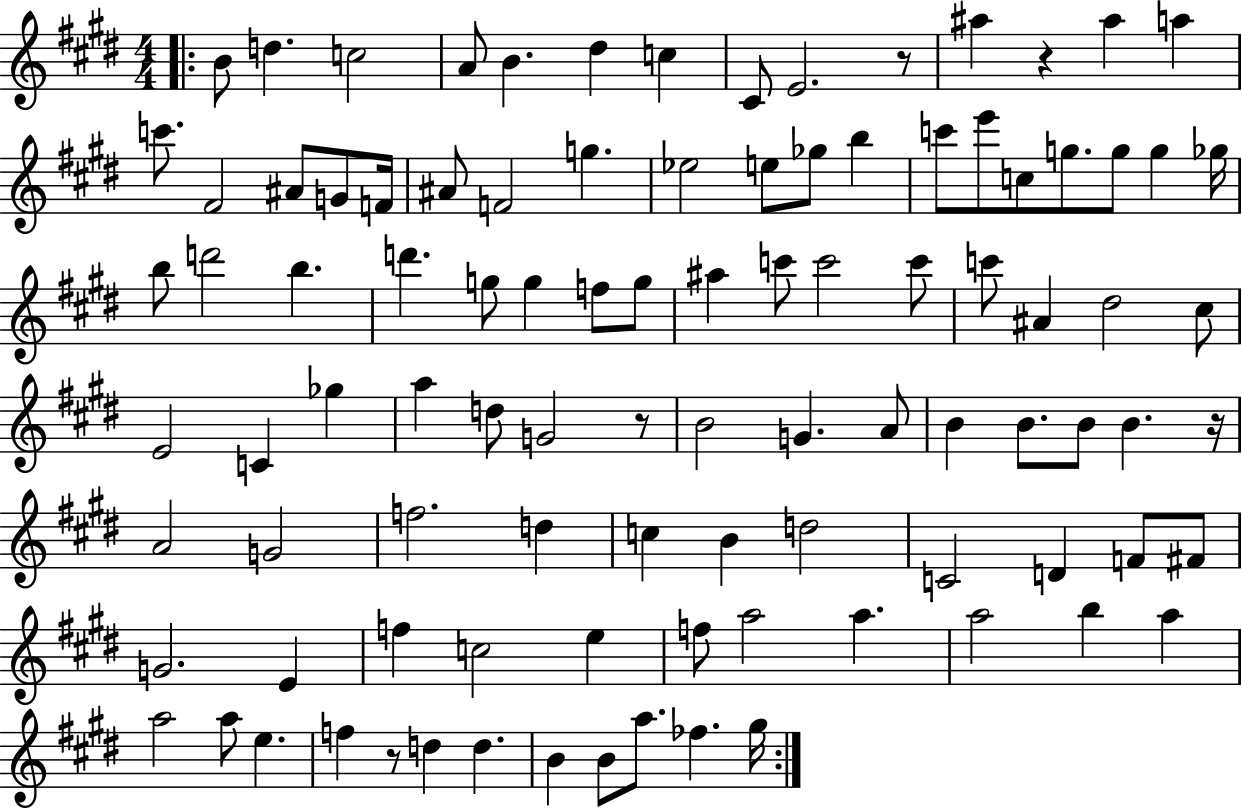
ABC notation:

X:1
T:
M:4/4
L:1/8
K:E
|: B =d3 =c4 | A B3 d2 =c2 | C E6 z | ^a2 z2 ^a2 =a2 |
=c'3/2 F4 ^A =G =F/2 | ^A =F4 =g3 | _e4 =e _g b2 | =c' e' =c =g3/2 =g =g2 _g/2 |
b =d'4 b3 | =d'3 =g =g2 =f =g | ^a2 =c' =c'4 =c' | =c' ^A2 d4 ^c |
E4 =C2 _g2 | a2 =d =G4 z | B4 =G3 A | B2 B3/2 B B3 z/2 |
A4 =G4 | =f6 =d2 | =c2 B2 =d4 | =C4 =D2 =F ^F |
=G6 E2 | =f2 =c4 e2 | =f a4 a3 | a4 b2 a2 |
a4 a e3 | =f2 z =d2 =d3 | B2 B a3/2 _f3 g/2 :|